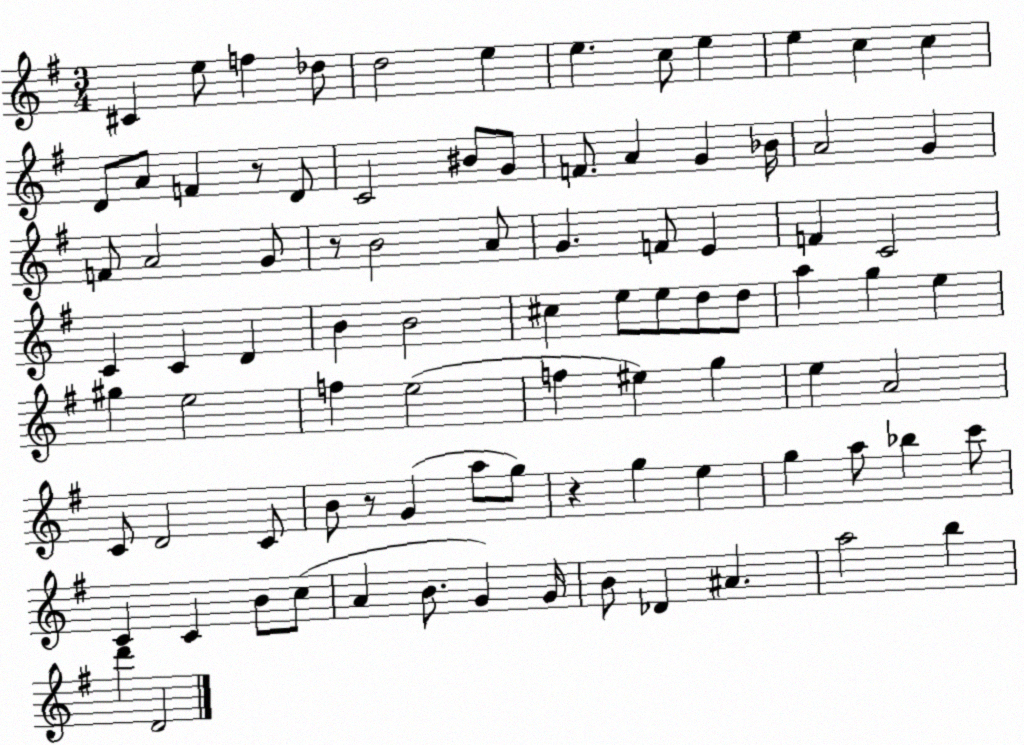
X:1
T:
M:3/4
L:1/8
K:G
^C2 e =f2 _d | d4 e2 | e3 c e2 | e2 c2 c2 |
D A =F2 z D | C4 ^B G | =F3/2 A2 G2 _B/2 | A4 G2 |
=F A4 G | z B4 A | G3 =F E2 | =F2 C4 |
C2 C2 D2 | B2 B4 | ^c2 e e d d | a2 g2 e2 |
^g2 e4 | =f2 (e4 | =f2 ^e2) g2 | e2 A4 |
C D4 C | B z (G2 a g) | z2 g2 e2 | g2 a _b2 c' |
C2 C2 B (c | A2 B3/2 G2) G/2 | B _D2 ^A3 | a4 b2 |
d'2 D4 |]